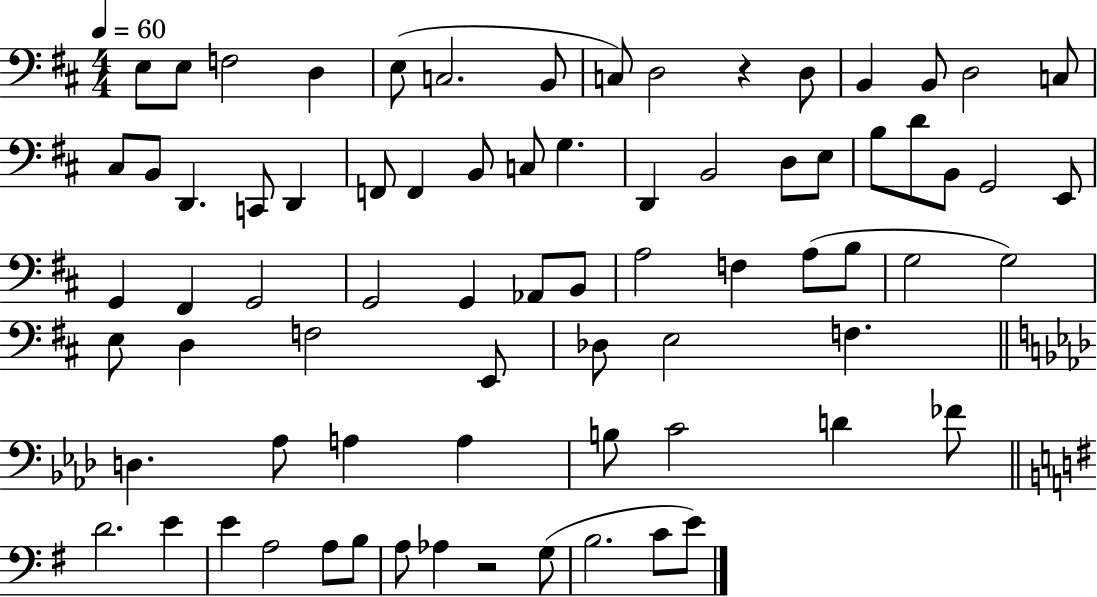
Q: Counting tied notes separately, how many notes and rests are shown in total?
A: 75